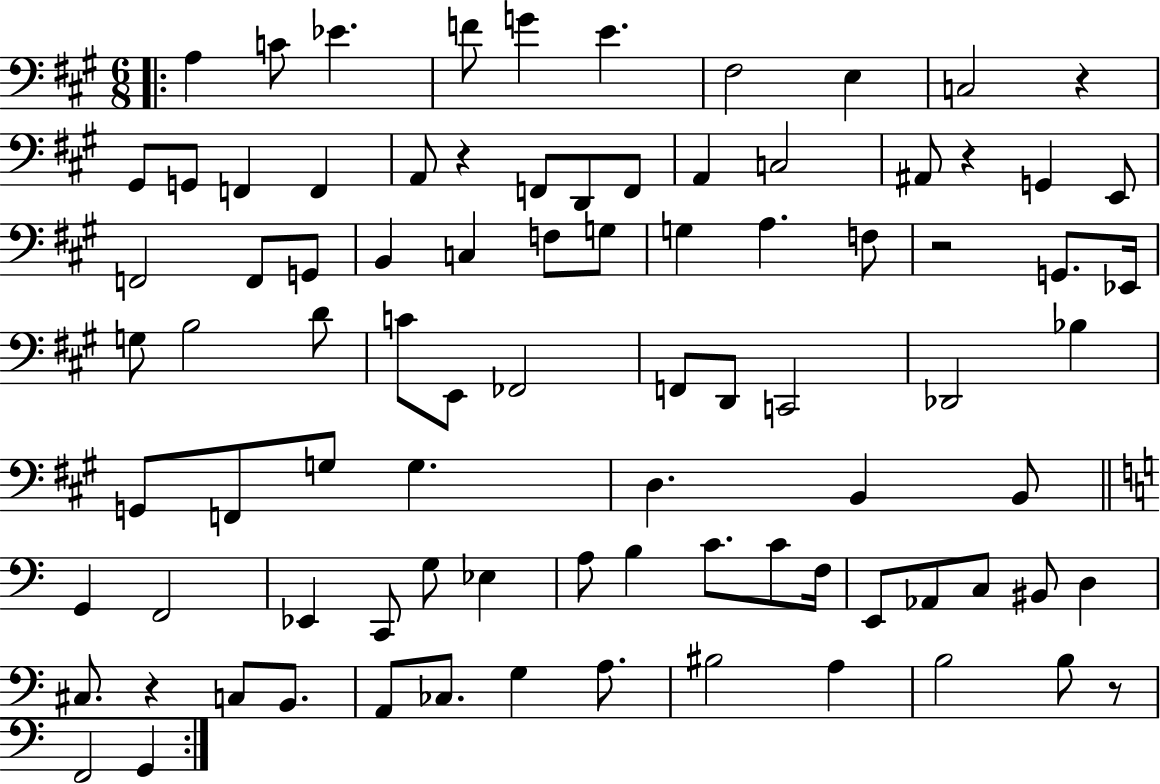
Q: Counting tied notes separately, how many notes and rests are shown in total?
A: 87